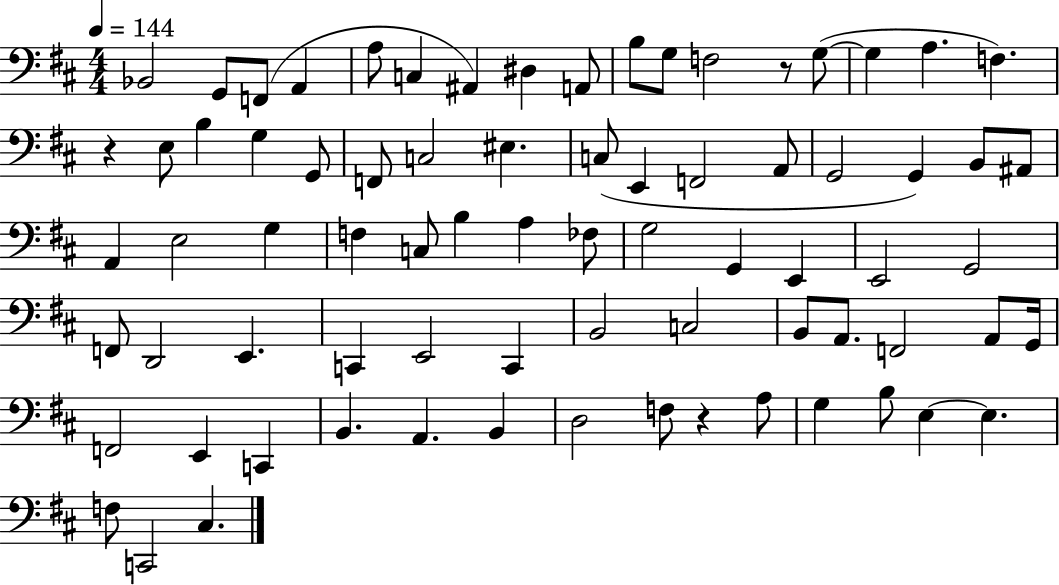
Bb2/h G2/e F2/e A2/q A3/e C3/q A#2/q D#3/q A2/e B3/e G3/e F3/h R/e G3/e G3/q A3/q. F3/q. R/q E3/e B3/q G3/q G2/e F2/e C3/h E#3/q. C3/e E2/q F2/h A2/e G2/h G2/q B2/e A#2/e A2/q E3/h G3/q F3/q C3/e B3/q A3/q Fb3/e G3/h G2/q E2/q E2/h G2/h F2/e D2/h E2/q. C2/q E2/h C2/q B2/h C3/h B2/e A2/e. F2/h A2/e G2/s F2/h E2/q C2/q B2/q. A2/q. B2/q D3/h F3/e R/q A3/e G3/q B3/e E3/q E3/q. F3/e C2/h C#3/q.